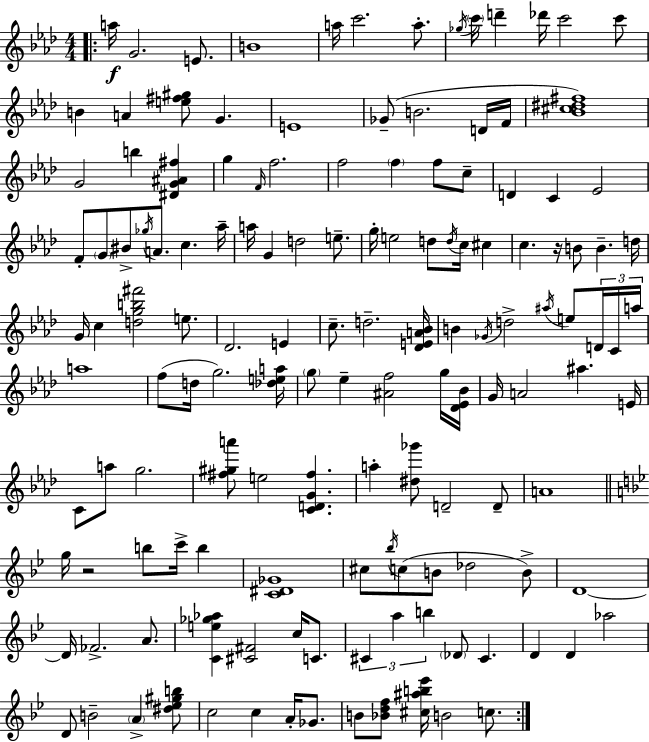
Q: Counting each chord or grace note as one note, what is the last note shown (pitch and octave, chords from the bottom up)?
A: C5